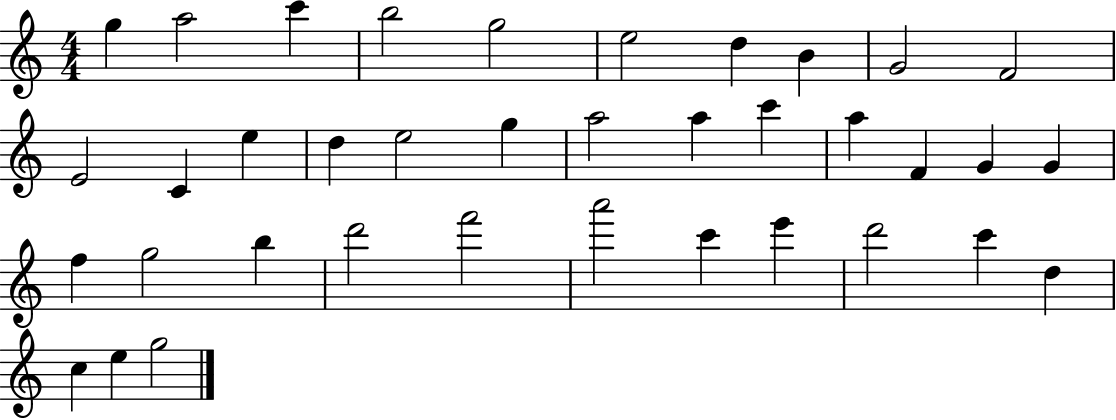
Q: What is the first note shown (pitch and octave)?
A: G5